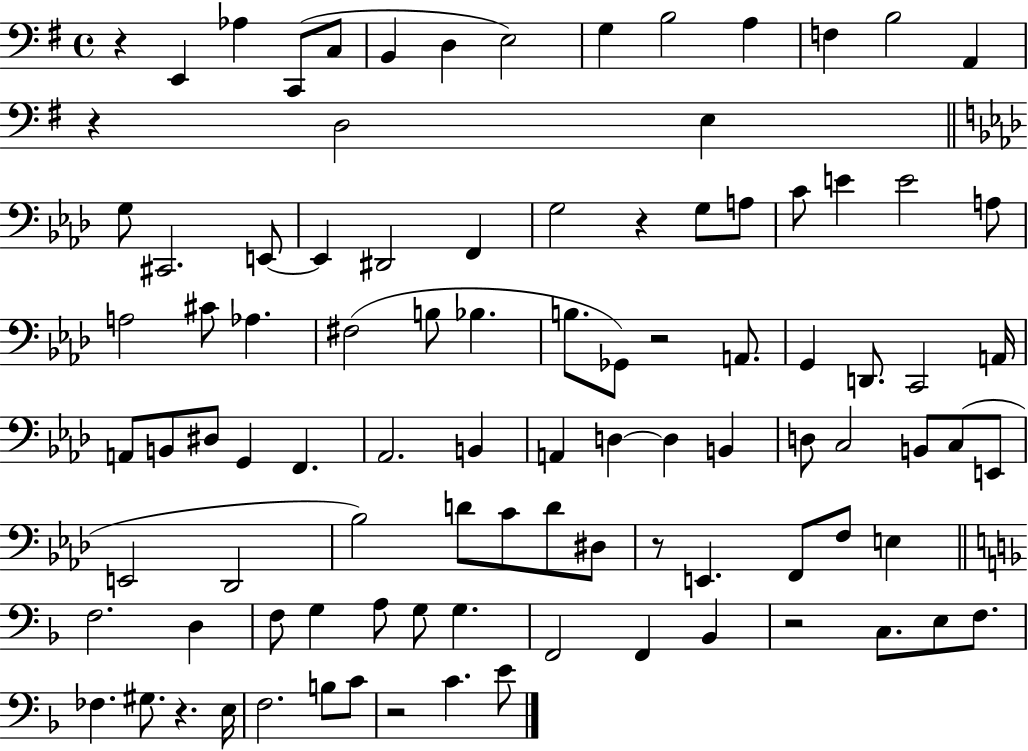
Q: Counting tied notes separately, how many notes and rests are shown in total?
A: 97